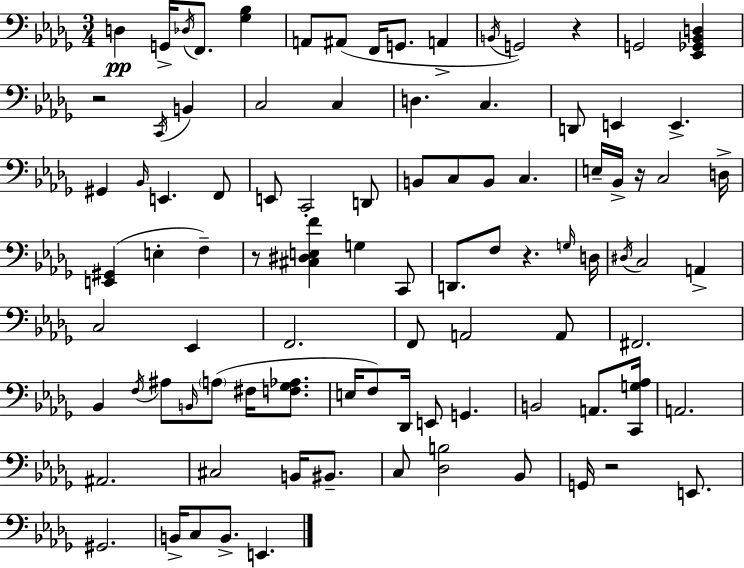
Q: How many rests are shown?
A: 6